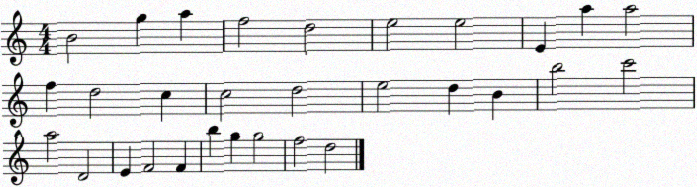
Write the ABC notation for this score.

X:1
T:
M:4/4
L:1/8
K:C
B4 g2 a2 | f4 d4 | e4 e4 | E2 a2 a4 |
f2 d4 c2 | c4 d4 | e4 d2 B2 | b4 c'4 |
a4 D4 | E2 F4 F2 | b2 g2 g4 | f4 d4 |]